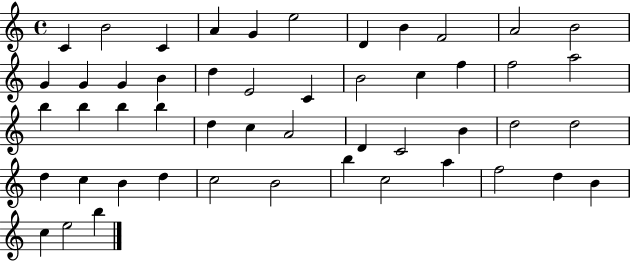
{
  \clef treble
  \time 4/4
  \defaultTimeSignature
  \key c \major
  c'4 b'2 c'4 | a'4 g'4 e''2 | d'4 b'4 f'2 | a'2 b'2 | \break g'4 g'4 g'4 b'4 | d''4 e'2 c'4 | b'2 c''4 f''4 | f''2 a''2 | \break b''4 b''4 b''4 b''4 | d''4 c''4 a'2 | d'4 c'2 b'4 | d''2 d''2 | \break d''4 c''4 b'4 d''4 | c''2 b'2 | b''4 c''2 a''4 | f''2 d''4 b'4 | \break c''4 e''2 b''4 | \bar "|."
}